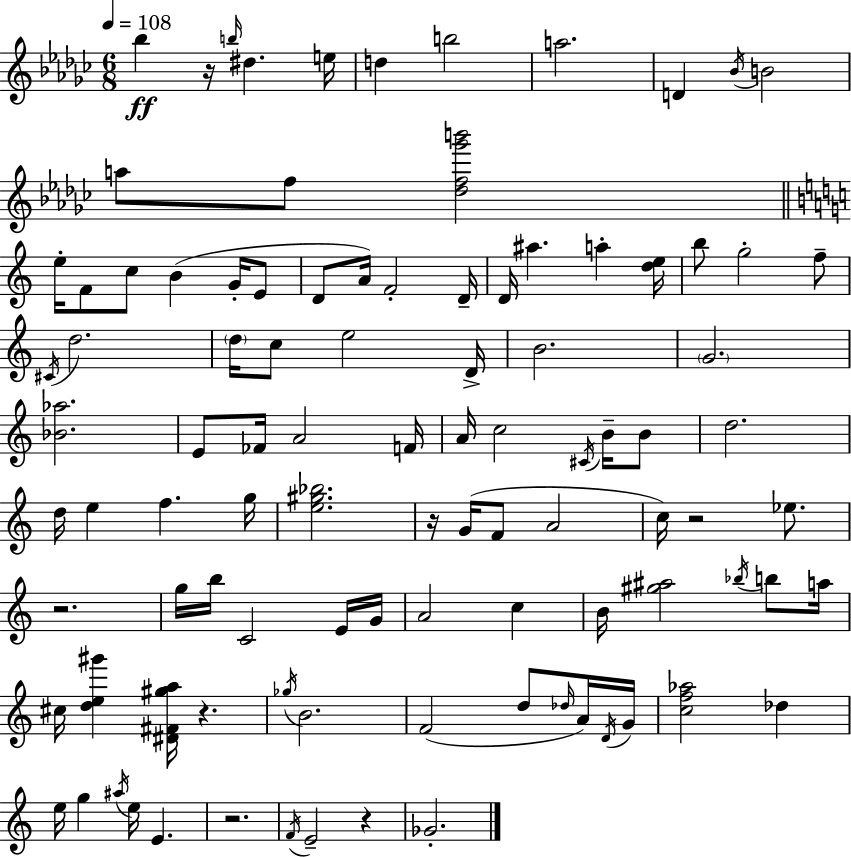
X:1
T:
M:6/8
L:1/8
Q:1/4=108
K:Ebm
!ff!b2 z/2 {=b/2} ^d3 =e/2 | =d2 =b4 | =a6 | =D2 {/B/2} =B4 |
=a f [dfg'=b']4 ||
K:C
.e/2 F c (B2 .G/2 E | D A/2) .F4 !tenuto!D/2 | D/2 ^a3 .=a2 [de]/2 | b .g4 !tenuto!f |
{/^C/2} d6 | d/2 c e4 !accent!D/2 | B6 | G6 |
[_B_a]6 | E _F/2 A4 =F/2 | A/2 c4 {/^C/2} !tenuto!B/2 B | d6 |
d/2 e2 f3 g/2 | [e^g_b]6 | z/2 (G/2 F A4 | c/2) z4 _e3/2 |
z6 | g/2 b/2 C4 E/2 G/2 | A4 c2 | B/2 [^g^a]4 {/_b/2} =b =a/2 |
^c/2 [de^g']2 [^D^F^ga]/2 z3 | {/_g/2} B6 | (F4 d {_d/2} A/2) {/=D/2} G/2 | [cf_a]4 _d2 |
e/2 g2 {/^a/2} e/2 E3 | z6 | {/F/2} !tenuto!E4 z2 | ._G6 |]